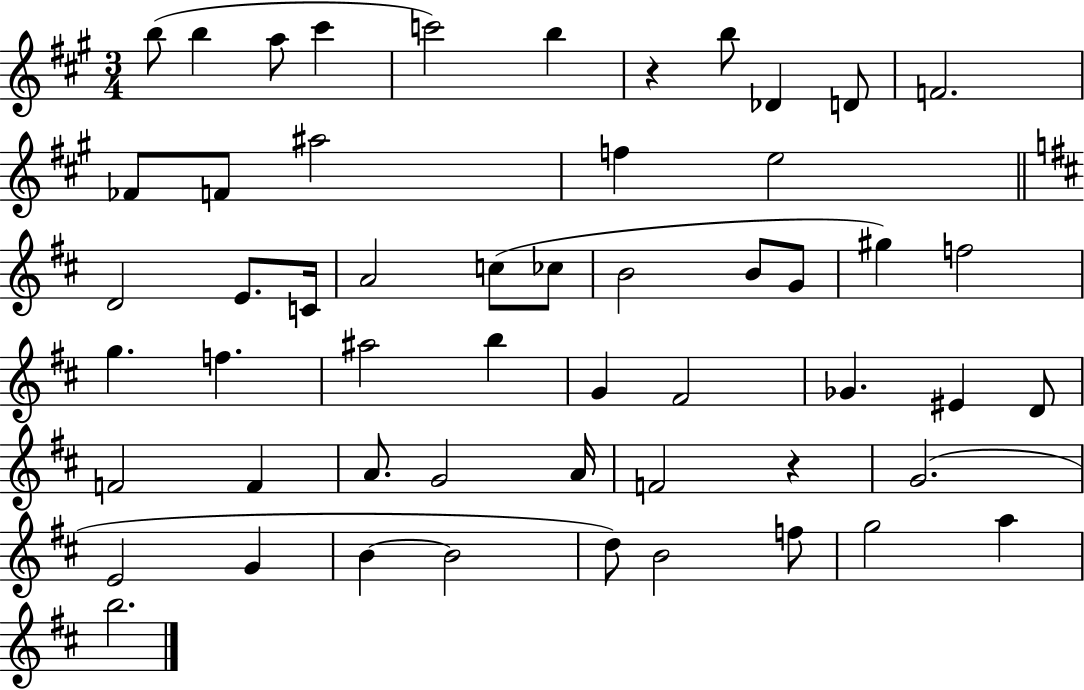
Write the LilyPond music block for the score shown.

{
  \clef treble
  \numericTimeSignature
  \time 3/4
  \key a \major
  b''8( b''4 a''8 cis'''4 | c'''2) b''4 | r4 b''8 des'4 d'8 | f'2. | \break fes'8 f'8 ais''2 | f''4 e''2 | \bar "||" \break \key b \minor d'2 e'8. c'16 | a'2 c''8( ces''8 | b'2 b'8 g'8 | gis''4) f''2 | \break g''4. f''4. | ais''2 b''4 | g'4 fis'2 | ges'4. eis'4 d'8 | \break f'2 f'4 | a'8. g'2 a'16 | f'2 r4 | g'2.( | \break e'2 g'4 | b'4~ b'2 | d''8) b'2 f''8 | g''2 a''4 | \break b''2. | \bar "|."
}